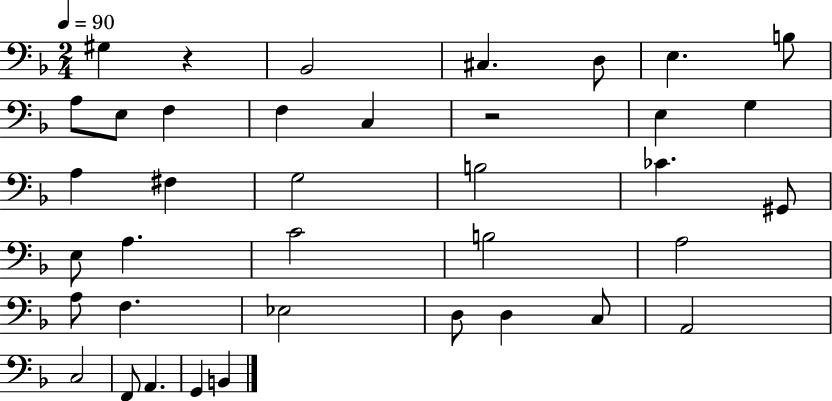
X:1
T:
M:2/4
L:1/8
Q:1/4=90
K:F clef=bass
^G,2 z2 | B,,4 | ^C,3 D, | E,3 =B, |
A, E, F,2 | F,2 C,2 | z4 | E,2 G,2 |
A,2 ^F,2 | G,4 | =B,4 | _C3 ^G,, |
E, A,3 | C4 | =B,4 | A,4 |
A, F,3 | _E,4 | D, D,2 C, | A,,4 |
C,4 | F,, A,,3 | G,,2 =B,,2 |]